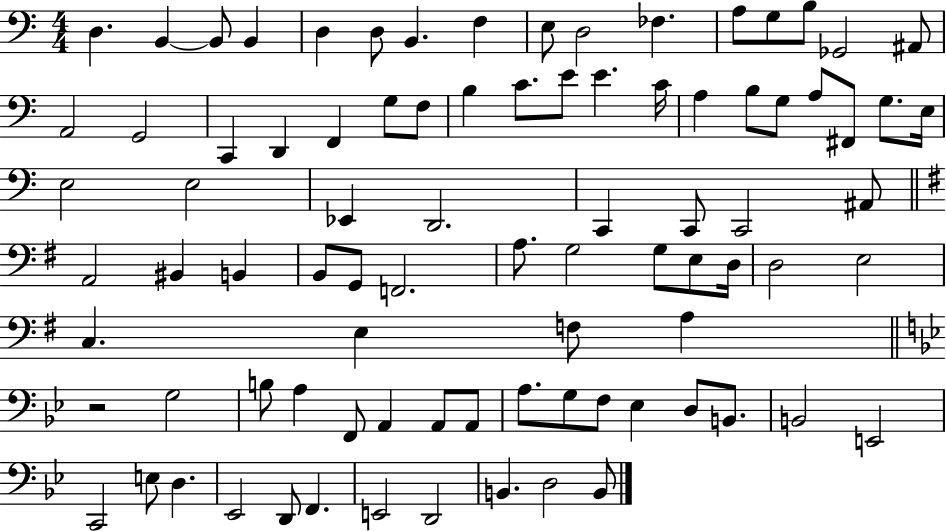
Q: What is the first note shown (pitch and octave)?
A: D3